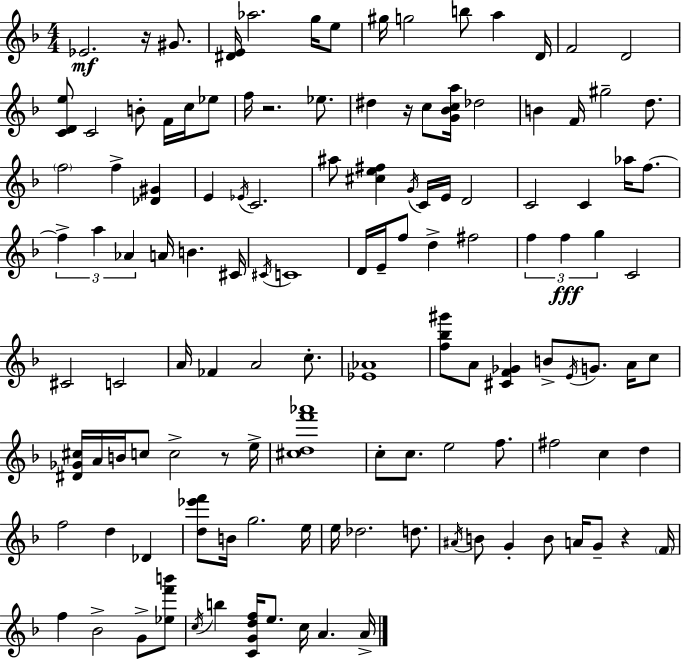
{
  \clef treble
  \numericTimeSignature
  \time 4/4
  \key d \minor
  ees'2.\mf r16 gis'8. | <dis' e'>16 aes''2. g''16 e''8 | gis''16 g''2 b''8 a''4 d'16 | f'2 d'2 | \break <c' d' e''>8 c'2 b'8-. f'16 c''16 ees''8 | f''16 r2. ees''8. | dis''4 r16 c''8 <g' bes' c'' a''>16 des''2 | b'4 f'16 gis''2-- d''8. | \break \parenthesize f''2 f''4-> <des' gis'>4 | e'4 \acciaccatura { ees'16 } c'2. | ais''8 <cis'' e'' fis''>4 \acciaccatura { g'16 } c'16 e'16 d'2 | c'2 c'4 aes''16 f''8.~ | \break \tuplet 3/2 { f''4-> a''4 aes'4 } a'16 b'4. cis'16 | \acciaccatura { cis'16 } c'1 | d'16 e'16-- f''8 d''4-> fis''2 | \tuplet 3/2 { f''4 f''4\fff g''4 } c'2 | \break cis'2 c'2 | a'16 fes'4 a'2 c''8.-. | <ees' aes'>1 | <f'' bes'' gis'''>8 a'8 <cis' f' ges'>4 b'8-> \acciaccatura { e'16 } g'8. a'16 c''8 | \break <dis' ges' cis''>16 a'16 b'16 c''8 c''2-> r8 e''16-> | <cis'' d'' f''' aes'''>1 | c''8-. c''8. e''2 f''8. | fis''2 c''4 d''4 | \break f''2 d''4 des'4 | <d'' ees''' f'''>8 b'16 g''2. e''16 | e''16 des''2. d''8. | \acciaccatura { ais'16 } b'8 g'4-. b'8 a'16 g'8-- r4 \parenthesize f'16 | \break f''4 bes'2-> g'8-> <ees'' f''' b'''>8 | \acciaccatura { c''16 } b''4 <c' g' d'' f''>16 e''8. c''16 a'4. a'16-> | \bar "|."
}